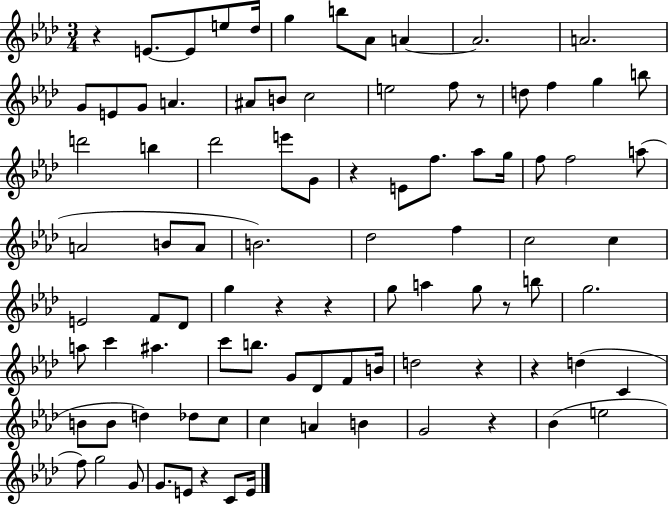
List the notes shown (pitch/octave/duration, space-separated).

R/q E4/e. E4/e E5/e Db5/s G5/q B5/e Ab4/e A4/q A4/h. A4/h. G4/e E4/e G4/e A4/q. A#4/e B4/e C5/h E5/h F5/e R/e D5/e F5/q G5/q B5/e D6/h B5/q Db6/h E6/e G4/e R/q E4/e F5/e. Ab5/e G5/s F5/e F5/h A5/e A4/h B4/e A4/e B4/h. Db5/h F5/q C5/h C5/q E4/h F4/e Db4/e G5/q R/q R/q G5/e A5/q G5/e R/e B5/e G5/h. A5/e C6/q A#5/q. C6/e B5/e. G4/e Db4/e F4/e B4/s D5/h R/q R/q D5/q C4/q B4/e B4/e D5/q Db5/e C5/e C5/q A4/q B4/q G4/h R/q Bb4/q E5/h F5/e G5/h G4/e G4/e. E4/e R/q C4/e E4/s